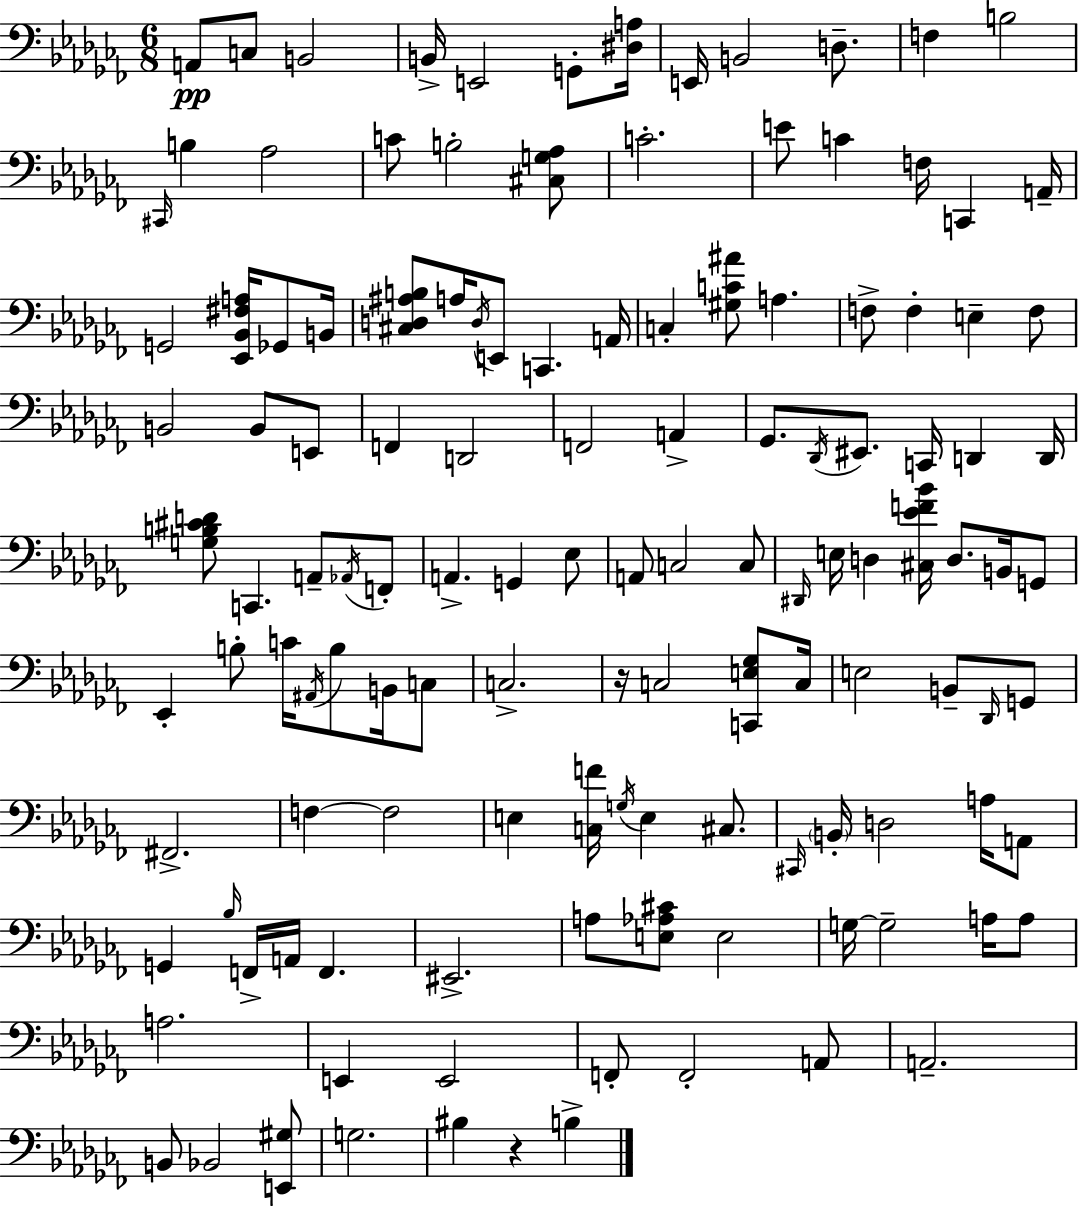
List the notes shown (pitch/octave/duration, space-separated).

A2/e C3/e B2/h B2/s E2/h G2/e [D#3,A3]/s E2/s B2/h D3/e. F3/q B3/h {C#2/s} B3/q Ab3/h C4/e B3/h [C#3,G3,Ab3]/e C4/h. E4/e C4/q F3/s C2/q A2/s G2/h [Eb2,Bb2,F#3,A3]/s Gb2/e B2/s [C#3,D3,A#3,B3]/e A3/s {D3/s} E2/e C2/q. A2/s C3/q [G#3,C4,A#4]/e A3/q. F3/e F3/q E3/q F3/e B2/h B2/e E2/e F2/q D2/h F2/h A2/q Gb2/e. {Db2/s} E#2/e. C2/s D2/q D2/s [G3,B3,C#4,D4]/e C2/q. A2/e {Ab2/s} F2/e A2/q. G2/q Eb3/e A2/e C3/h C3/e {D#2/s} E3/s D3/q [C#3,Eb4,F4,Bb4]/s D3/e. B2/s G2/e Eb2/q B3/e C4/s {A#2/s} B3/e B2/s C3/e C3/h. R/s C3/h [C2,E3,Gb3]/e C3/s E3/h B2/e {Db2/s} G2/e F#2/h. F3/q F3/h E3/q [C3,F4]/s {G3/s} E3/q C#3/e. {C#2/s} B2/s D3/h A3/s A2/e G2/q {Bb3/s} F2/s A2/s F2/q. E#2/h. A3/e [E3,Ab3,C#4]/e E3/h G3/s G3/h A3/s A3/e A3/h. E2/q E2/h F2/e F2/h A2/e A2/h. B2/e Bb2/h [E2,G#3]/e G3/h. B#3/q R/q B3/q